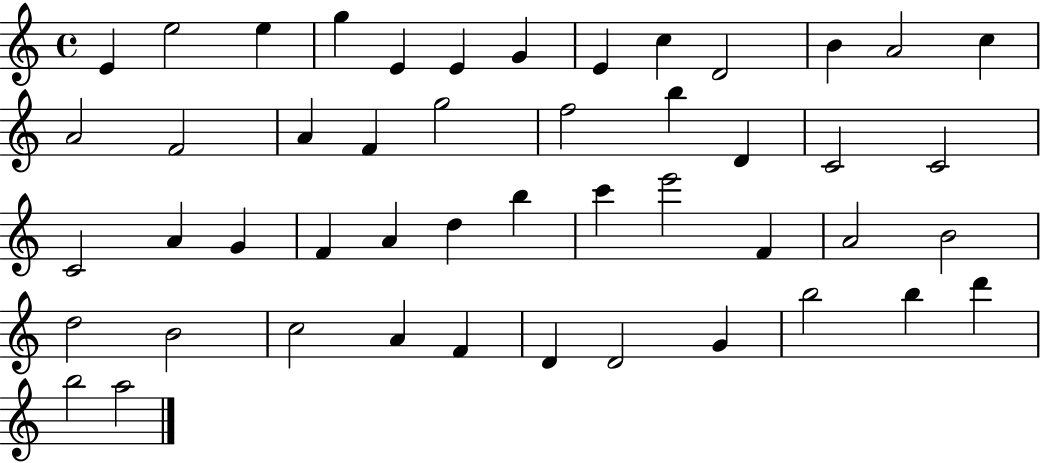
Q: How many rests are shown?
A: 0